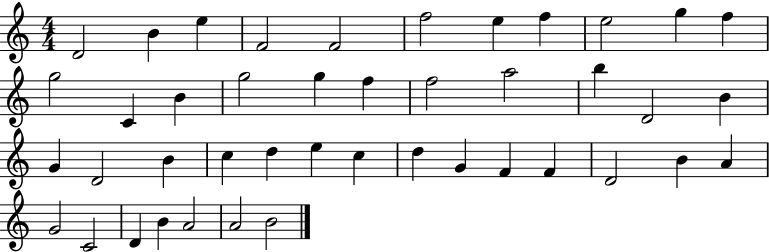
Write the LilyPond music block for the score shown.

{
  \clef treble
  \numericTimeSignature
  \time 4/4
  \key c \major
  d'2 b'4 e''4 | f'2 f'2 | f''2 e''4 f''4 | e''2 g''4 f''4 | \break g''2 c'4 b'4 | g''2 g''4 f''4 | f''2 a''2 | b''4 d'2 b'4 | \break g'4 d'2 b'4 | c''4 d''4 e''4 c''4 | d''4 g'4 f'4 f'4 | d'2 b'4 a'4 | \break g'2 c'2 | d'4 b'4 a'2 | a'2 b'2 | \bar "|."
}